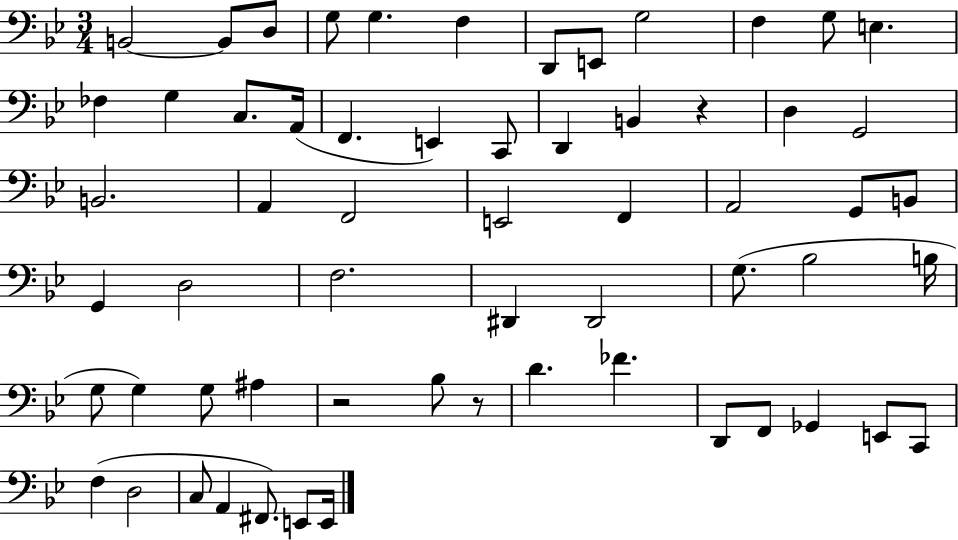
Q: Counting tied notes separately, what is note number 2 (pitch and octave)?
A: B2